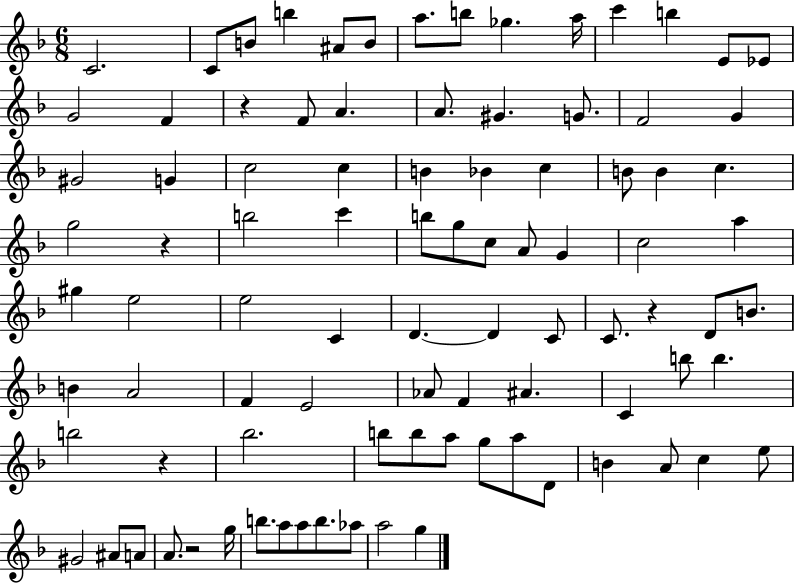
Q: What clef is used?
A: treble